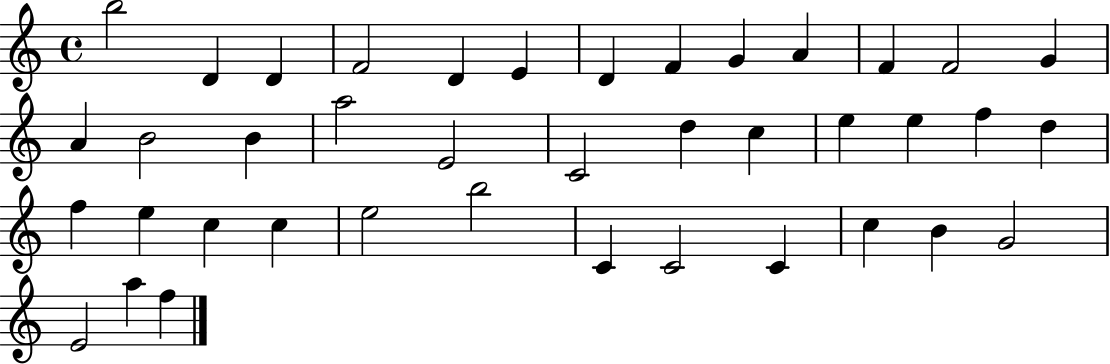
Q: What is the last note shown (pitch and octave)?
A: F5